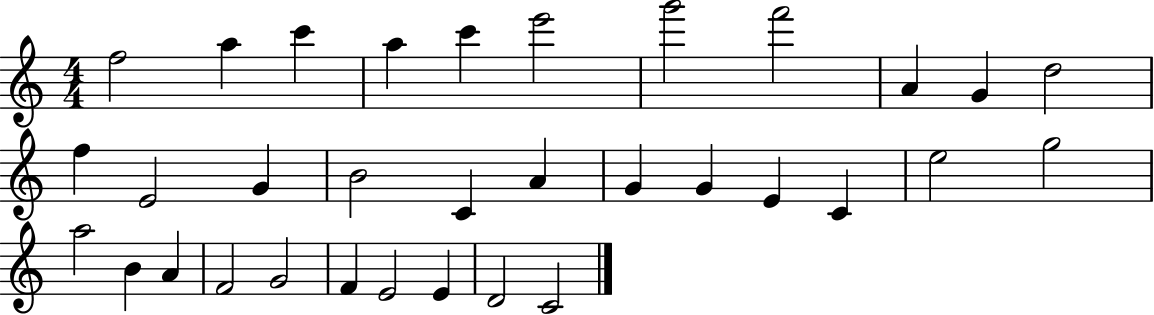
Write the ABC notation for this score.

X:1
T:
M:4/4
L:1/8
K:C
f4 a2 c'2 | a2 c'2 e'4 | g'4 f'4 | A2 G2 d4 |
f2 E4 G2 | B4 C2 A2 | G2 G2 E2 C2 | e4 g4 |
a4 B2 A2 | F4 G4 | F2 E4 E2 | D4 C4 |]